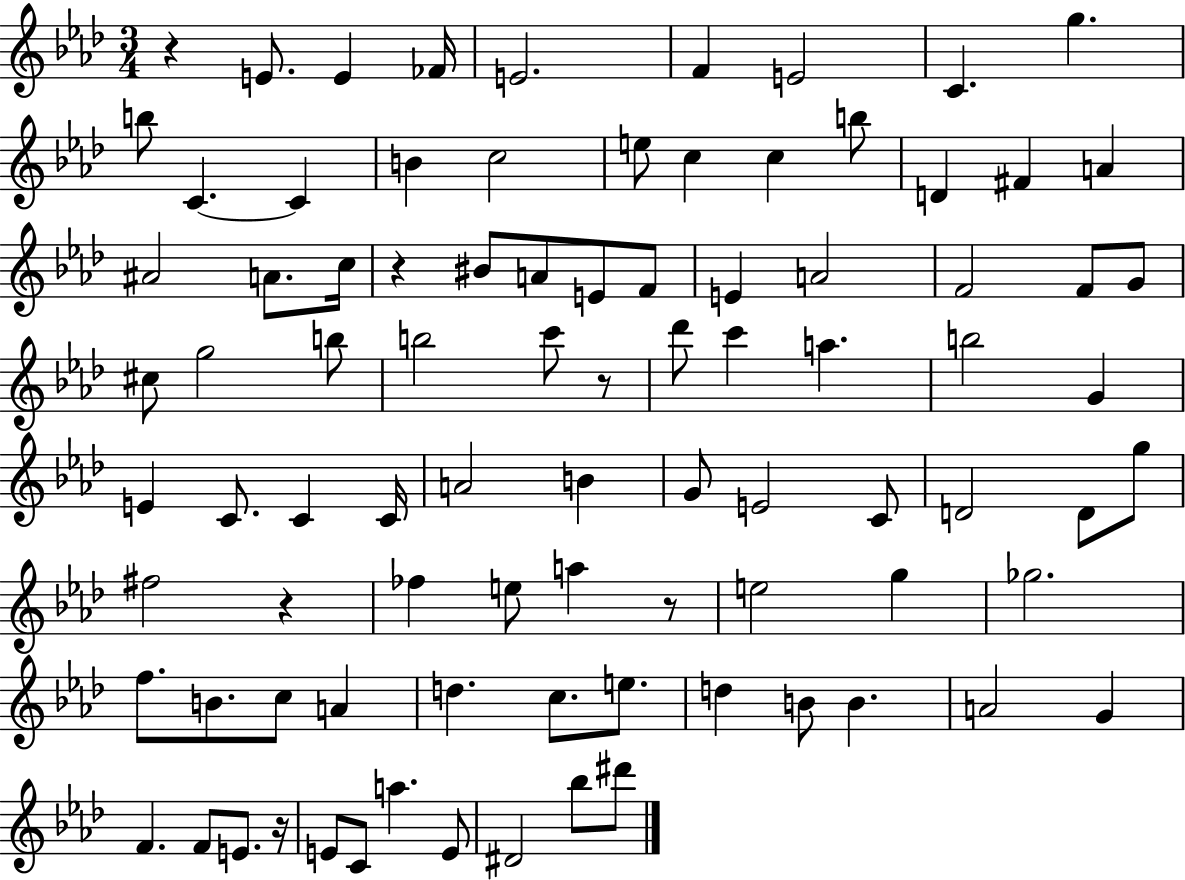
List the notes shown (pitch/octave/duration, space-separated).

R/q E4/e. E4/q Fb4/s E4/h. F4/q E4/h C4/q. G5/q. B5/e C4/q. C4/q B4/q C5/h E5/e C5/q C5/q B5/e D4/q F#4/q A4/q A#4/h A4/e. C5/s R/q B#4/e A4/e E4/e F4/e E4/q A4/h F4/h F4/e G4/e C#5/e G5/h B5/e B5/h C6/e R/e Db6/e C6/q A5/q. B5/h G4/q E4/q C4/e. C4/q C4/s A4/h B4/q G4/e E4/h C4/e D4/h D4/e G5/e F#5/h R/q Fb5/q E5/e A5/q R/e E5/h G5/q Gb5/h. F5/e. B4/e. C5/e A4/q D5/q. C5/e. E5/e. D5/q B4/e B4/q. A4/h G4/q F4/q. F4/e E4/e. R/s E4/e C4/e A5/q. E4/e D#4/h Bb5/e D#6/e